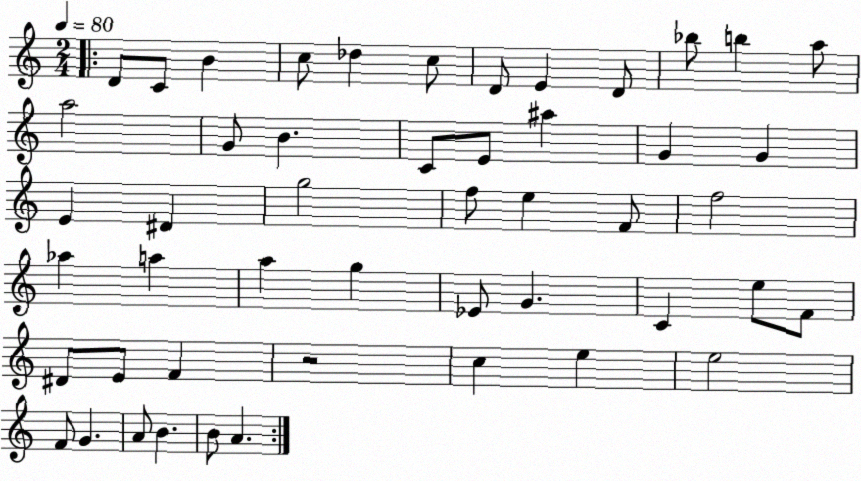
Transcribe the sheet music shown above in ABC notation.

X:1
T:
M:2/4
L:1/8
Q:1/4=80
K:C
|: D C B2 | c _d2 c | D E2 D | _b =b2 a |
a4 | G B3 | C E ^a2 | G2 G2 |
E2 ^D2 | g4 | f e2 F | f4 |
_a2 =a2 | a2 g2 | _E G3 | C2 e F |
^D E F2 | z4 | c2 e2 | e4 |
F G3 | A B3 | B A3 :|